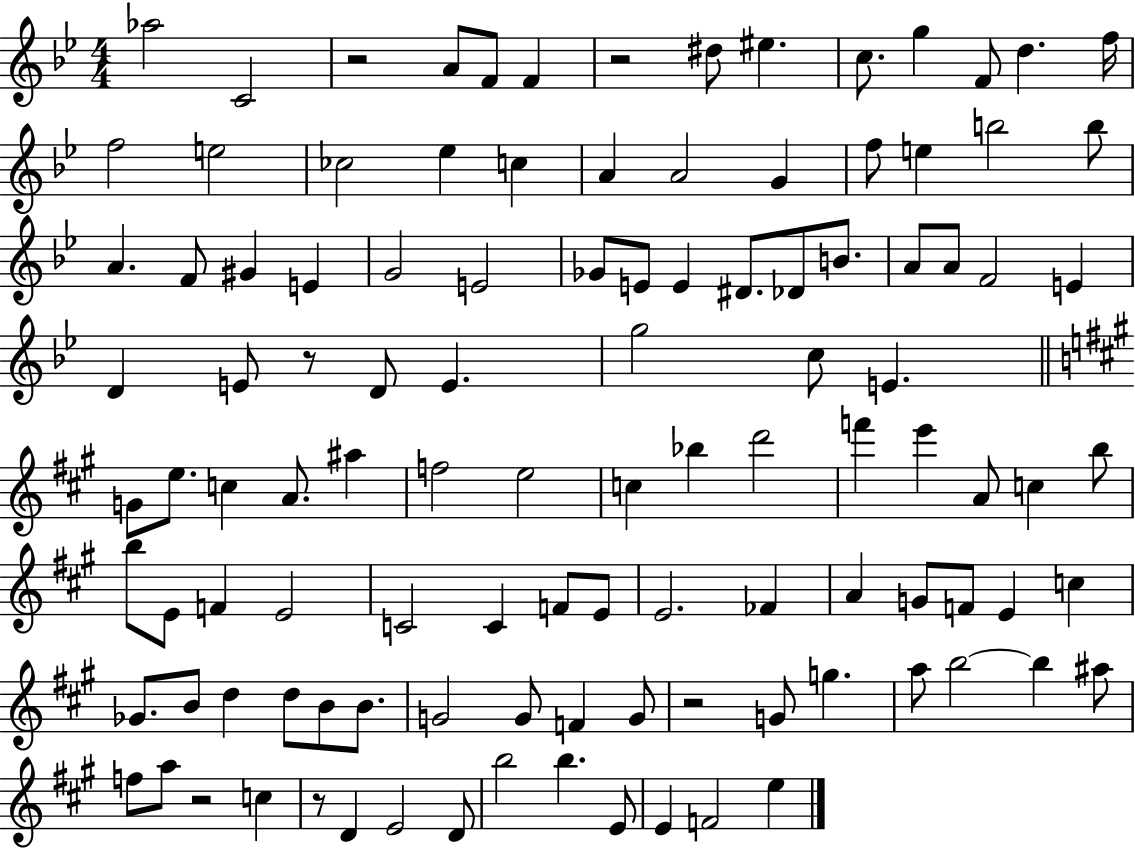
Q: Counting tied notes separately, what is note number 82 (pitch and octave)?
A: B4